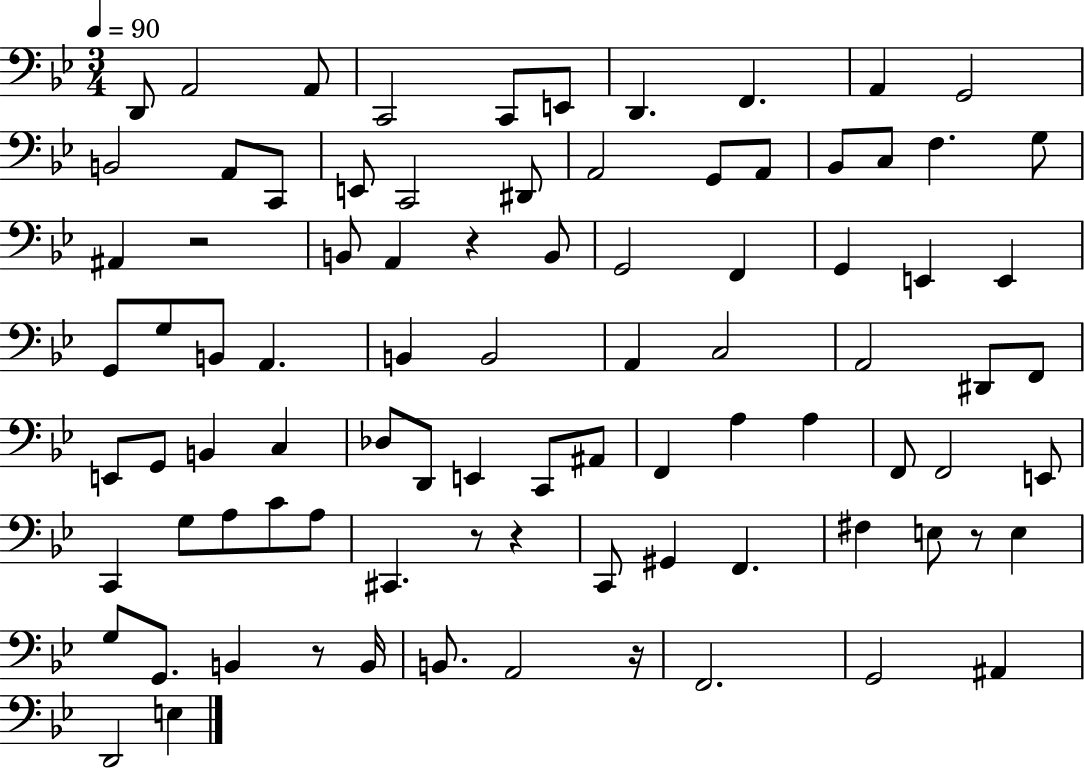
D2/e A2/h A2/e C2/h C2/e E2/e D2/q. F2/q. A2/q G2/h B2/h A2/e C2/e E2/e C2/h D#2/e A2/h G2/e A2/e Bb2/e C3/e F3/q. G3/e A#2/q R/h B2/e A2/q R/q B2/e G2/h F2/q G2/q E2/q E2/q G2/e G3/e B2/e A2/q. B2/q B2/h A2/q C3/h A2/h D#2/e F2/e E2/e G2/e B2/q C3/q Db3/e D2/e E2/q C2/e A#2/e F2/q A3/q A3/q F2/e F2/h E2/e C2/q G3/e A3/e C4/e A3/e C#2/q. R/e R/q C2/e G#2/q F2/q. F#3/q E3/e R/e E3/q G3/e G2/e. B2/q R/e B2/s B2/e. A2/h R/s F2/h. G2/h A#2/q D2/h E3/q